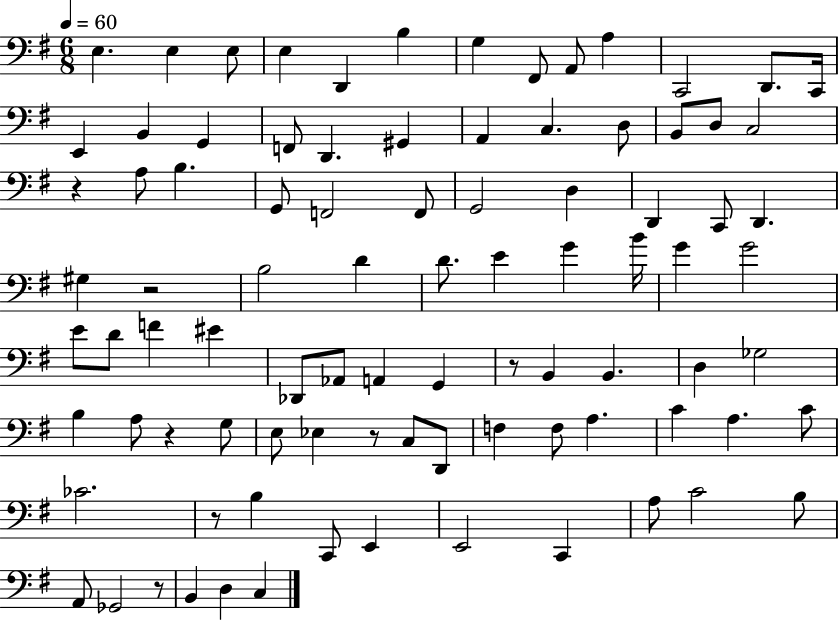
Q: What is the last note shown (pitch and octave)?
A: C3